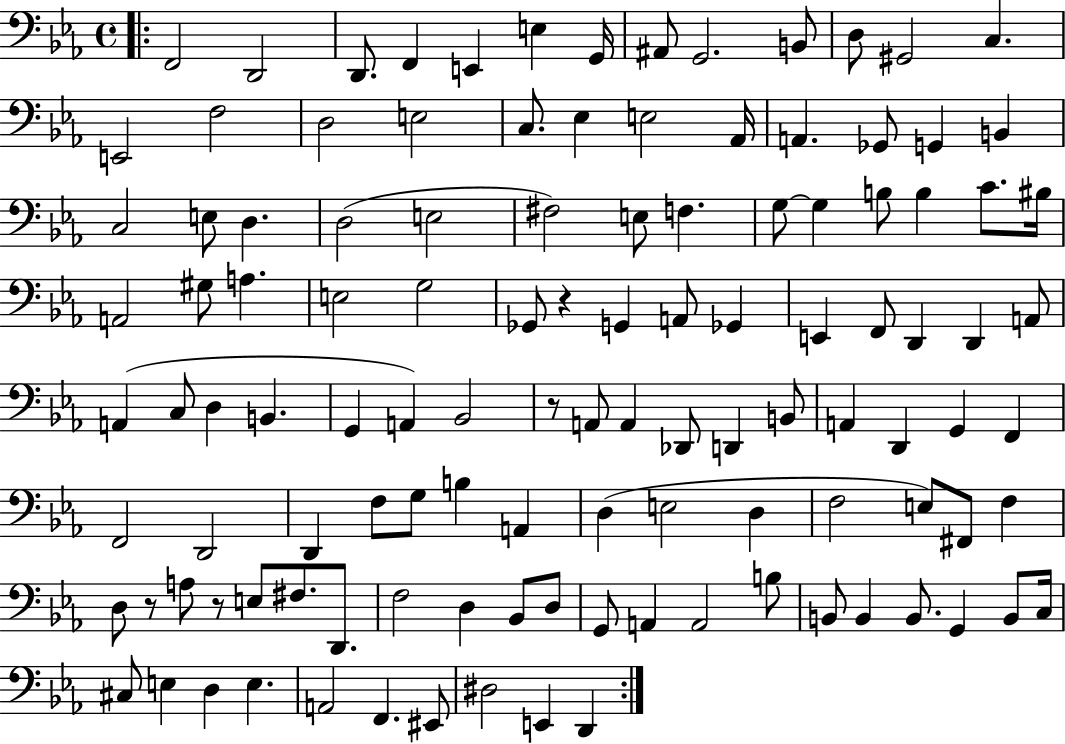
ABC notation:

X:1
T:
M:C
L:1/8
K:Eb clef=bass
|: F,,4 D,,4 | D,,3/2 F,,2 =E,,2 =E,2 G,,/2 | ^A,, G,,6 =B,, | D, ^G,,4 C,3 |
=E,,4 F,4 | D,4 =E,4 | C,3/2 E,2 =E,4 A,,/2 | =A,,3 _G,, =G,,2 =B,,2 |
C,4 =E, D,3 | (D,4 =E,4 | ^F,4) =E, =F,3 | G,- G,2 =B, =B,2 C3/2 ^B,/2 |
=A,,4 ^G, =A,3 | =E,4 G,4 | _G,, z2 =G,,2 =A,, _G,,2 | =E,,2 F,, D,,2 D,,2 =A,, |
(=A,,2 C, D,2 =B,,3 | G,,2 =A,,2) B,,4 | z =A,, =A,,2 _D,, =D,,2 =B,, | =A,,2 D,,2 G,,2 F,,2 |
F,,4 D,,4 | D,,2 F, G, =B,2 =A,,2 | (D,2 =E,4 D,2 | F,4 =E,) ^F,, =F,2 |
D, z =A, z =E, ^F,3/2 D,,3/2 | F,4 D,2 B,, D, | G,, =A,,2 =A,,4 =B, | =B,, =B,,2 =B,,3/2 G,,2 =B,, C,/2 |
^C, =E,2 D,2 =E,3 | =A,,4 F,,3 ^E,, | ^D,4 =E,,2 =D,,2 :|